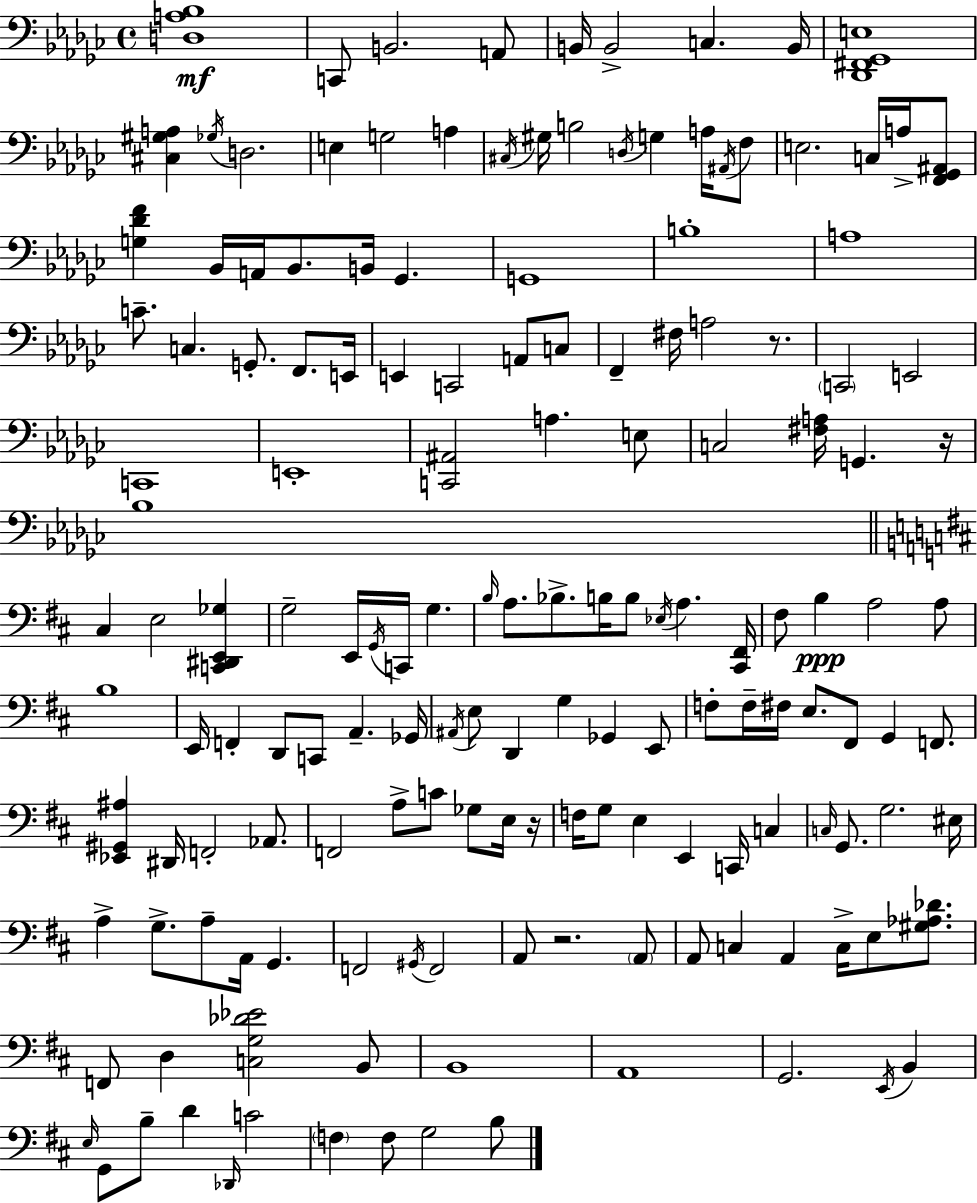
[D3,A3,Bb3]/w C2/e B2/h. A2/e B2/s B2/h C3/q. B2/s [Db2,F#2,Gb2,E3]/w [C#3,G#3,A3]/q {Gb3/s} D3/h. E3/q G3/h A3/q {C#3/s} G#3/s B3/h {D3/s} G3/q A3/s {A#2/s} F3/e E3/h. C3/s A3/s [F2,Gb2,A#2]/e [G3,Db4,F4]/q Bb2/s A2/s Bb2/e. B2/s Gb2/q. G2/w B3/w A3/w C4/e. C3/q. G2/e. F2/e. E2/s E2/q C2/h A2/e C3/e F2/q F#3/s A3/h R/e. C2/h E2/h C2/w E2/w [C2,A#2]/h A3/q. E3/e C3/h [F#3,A3]/s G2/q. R/s Bb3/w C#3/q E3/h [C2,D#2,E2,Gb3]/q G3/h E2/s {G2/s} C2/s G3/q. {B3/s} A3/e. Bb3/e. B3/s B3/e {Eb3/s} A3/q. [C#2,F#2]/s F#3/e B3/q A3/h A3/e B3/w E2/s F2/q D2/e C2/e A2/q. Gb2/s {A#2/s} E3/e D2/q G3/q Gb2/q E2/e F3/e F3/s F#3/s E3/e. F#2/e G2/q F2/e. [Eb2,G#2,A#3]/q D#2/s F2/h Ab2/e. F2/h A3/e C4/e Gb3/e E3/s R/s F3/s G3/e E3/q E2/q C2/s C3/q {C3/s} G2/e. G3/h. E#3/s A3/q G3/e. A3/e A2/s G2/q. F2/h {G#2/s} F2/h A2/e R/h. A2/e A2/e C3/q A2/q C3/s E3/e [G#3,Ab3,Db4]/e. F2/e D3/q [C3,G3,Db4,Eb4]/h B2/e B2/w A2/w G2/h. {E2/s} B2/q {E3/s} G2/e B3/e D4/q {Db2/s} C4/h F3/q F3/e G3/h B3/e